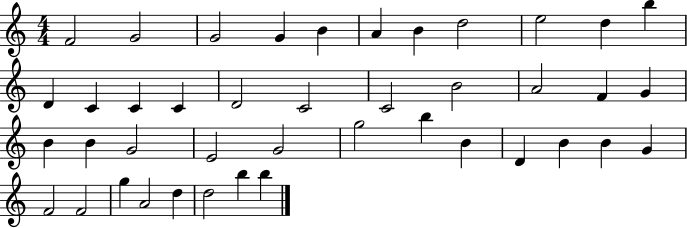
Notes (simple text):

F4/h G4/h G4/h G4/q B4/q A4/q B4/q D5/h E5/h D5/q B5/q D4/q C4/q C4/q C4/q D4/h C4/h C4/h B4/h A4/h F4/q G4/q B4/q B4/q G4/h E4/h G4/h G5/h B5/q B4/q D4/q B4/q B4/q G4/q F4/h F4/h G5/q A4/h D5/q D5/h B5/q B5/q